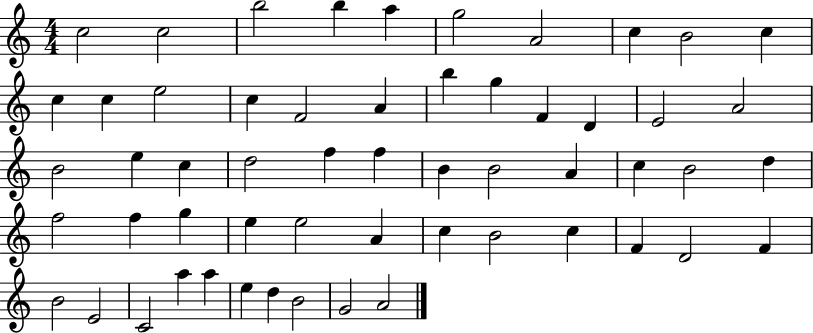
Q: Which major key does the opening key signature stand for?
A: C major